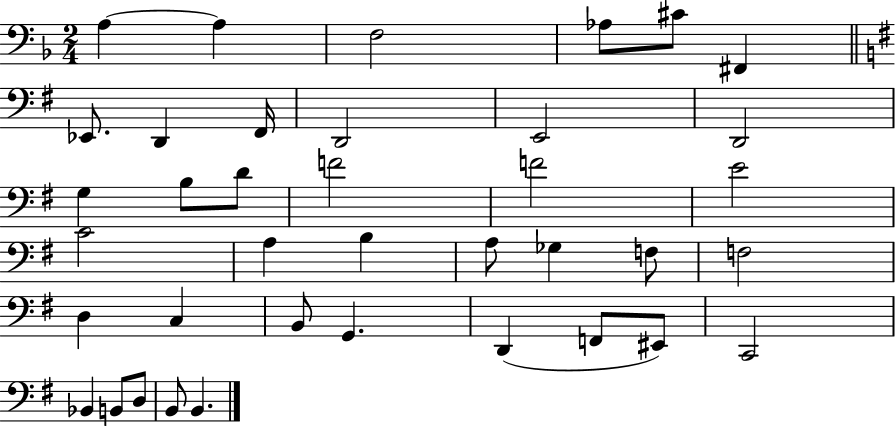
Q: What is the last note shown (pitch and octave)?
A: B2